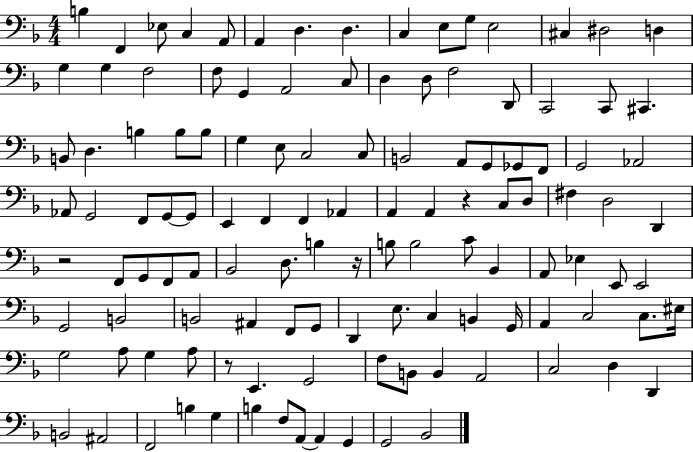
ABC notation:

X:1
T:
M:4/4
L:1/8
K:F clef=bass
=B,2 F,,2 _E, C,2 A,, | A,,2 D,3 D,3 | C,2 E, G, E,4 | ^C,2 ^D,4 =D,2 |
G,2 G,2 F,4 | F, G,,2 A,,4 C, | D,2 D, F,4 D,, | C,,4 C,, ^C,,3 |
=B,, D,3 =B,2 =B, =B, | G,2 E, C,4 C, | =B,,4 A,, G,, _G,, F,, | G,,4 _A,,4 |
_A,, G,,4 F,, G,,- G,, | E,,2 F,,2 F,,2 _A,,2 | A,,2 A,,2 z2 C, D, | ^F,2 D,4 D,,2 |
z4 F,, G,, F,, A,, | B,,4 D,3/2 =B,2 z/2 | =B, =B,4 C _B,,2 | A,, _E,2 =E,, =E,,4 |
G,,4 =B,,4 | =B,,4 ^A,,2 F,, G,, | D,,2 E,3/2 C,2 =B,,2 G,,/2 | A,,2 C,4 C,3/2 ^E,/2 |
G,4 A, G,2 A, | z E,,3 G,,4 | F, =B,, =B,,2 A,,4 | C,4 D,2 D,,2 |
=B,,4 ^A,,4 | F,,4 =B,2 G,2 | =B,2 F, A,,- A,,2 G,,2 | G,,4 B,,4 |]